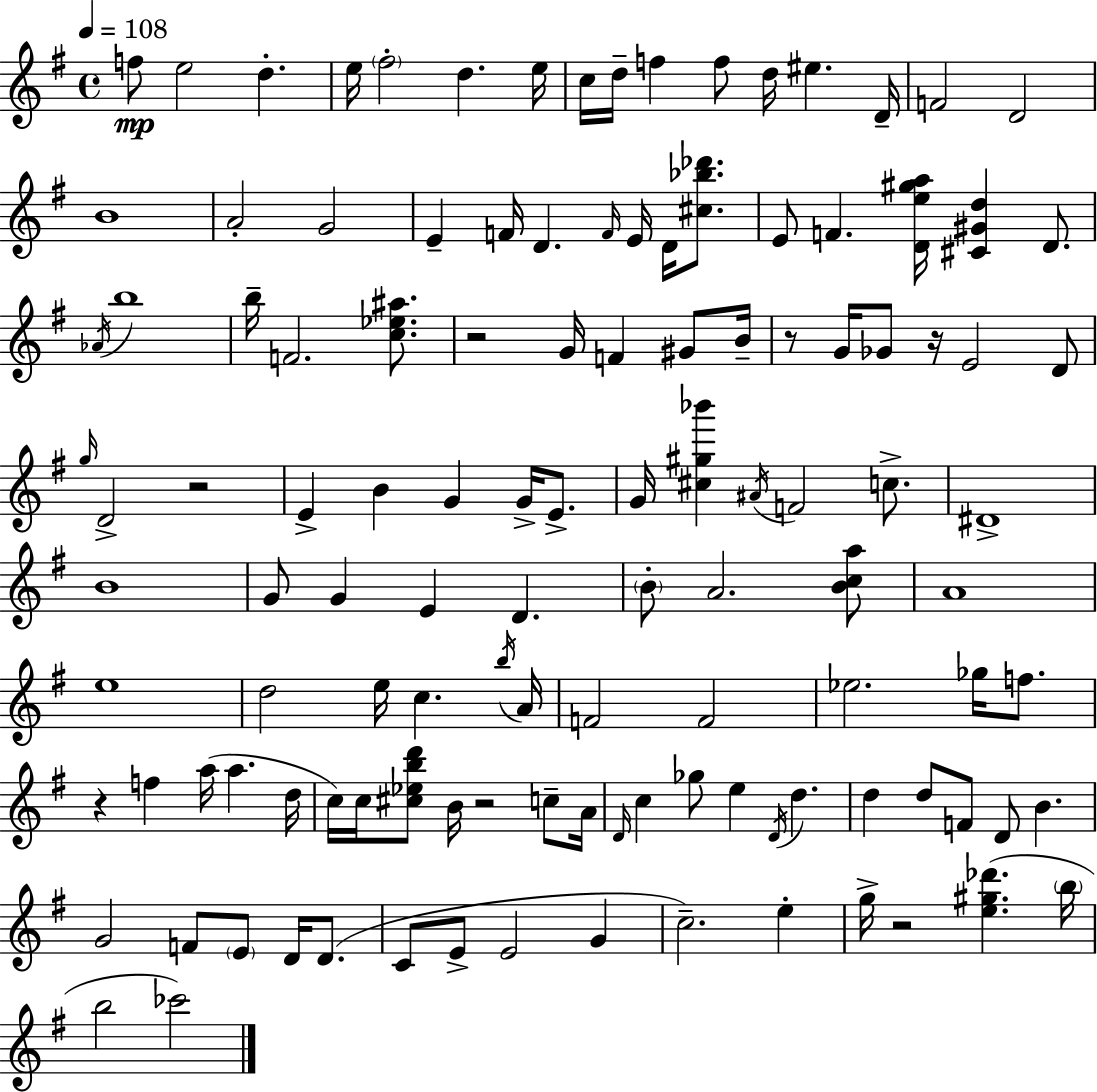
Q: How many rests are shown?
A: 7